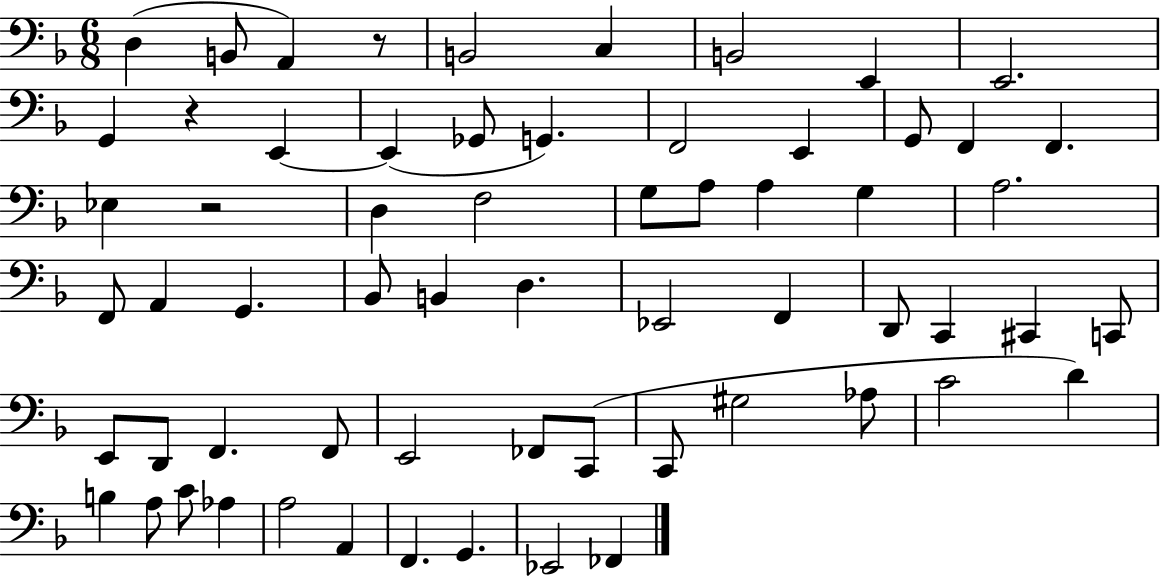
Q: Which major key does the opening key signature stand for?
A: F major